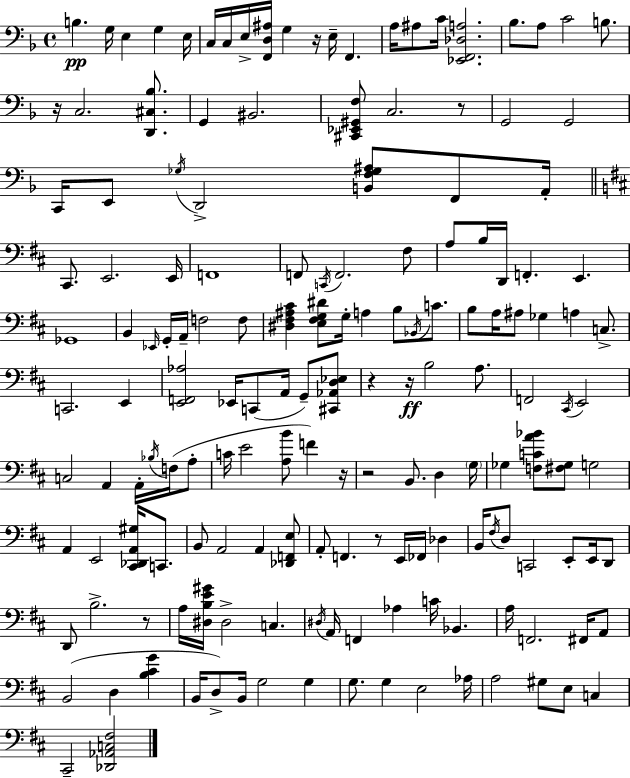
{
  \clef bass
  \time 4/4
  \defaultTimeSignature
  \key f \major
  b4.\pp g16 e4 g4 e16 | c16 c16 e16-> <f, d ais>16 g4 r16 e16-- f,4. | a16 ais8 c'16 <ees, f, des a>2. | bes8. a8 c'2 b8. | \break r16 c2. <d, cis bes>8. | g,4 bis,2. | <cis, ees, gis, f>8 c2. r8 | g,2 g,2 | \break c,16 e,8 \acciaccatura { ges16 } d,2-> <b, f ges ais>8 f,8 a,16-. | \bar "||" \break \key b \minor cis,8. e,2. e,16 | f,1 | f,8 \acciaccatura { c,16 } f,2. fis8 | a8 b16 d,16 f,4.-. e,4. | \break ges,1 | b,4 \grace { ees,16 } g,16-. a,16-- f2 f8 | <dis fis ais cis'>4 <e fis g dis'>8 g16-. a4 b8 \acciaccatura { bes,16 } c'8. | b8 a16 ais8 ges4 a4 c8.-> | \break c,2. e,4 | <e, f, aes>2 ees,16 c,8( a,16 g,8--) <cis, aes, d ees>8 | r4 r16\ff b2 a8. | f,2 \acciaccatura { cis,16 } e,2 | \break c2 a,4 a,16-. \acciaccatura { bes16 } f16( a8-. | c'16 e'2 <a b'>8 f'4) r16 | r2 b,8. d4 \parenthesize g16 | ges4 <f c' a' bes'>8 <fis ges>8 g2 | \break a,4 e,2 <cis, des, a, gis>16 c,8. | b,8 a,2 a,4 <des, f, e>8 | a,8-. f,4. r8 e,16 fes,16 des4 | b,16 \acciaccatura { fis16 } d8 c,2 e,8-. e,16 d,8 | \break d,8 b2.-> r8 | a16 <dis b e' gis'>16 dis2-> c4. | \acciaccatura { dis16 } a,16 f,4 aes4 c'16 bes,4. | a16 f,2. fis,16 a,8 | \break b,2( d4 <b cis' g'>4 | b,16 d8->) b,16 g2 g4 | g8. g4 e2 aes16 | a2 gis8 e8 c4 | \break cis,2-- <des, aes, c fis>2 | \bar "|."
}